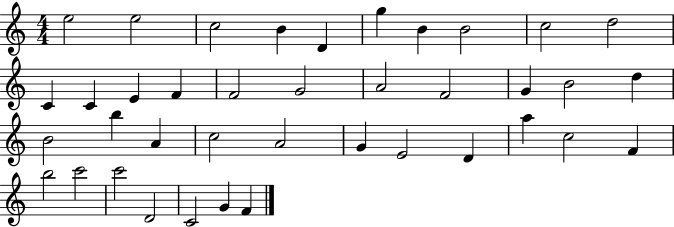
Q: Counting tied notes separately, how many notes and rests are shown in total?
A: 39